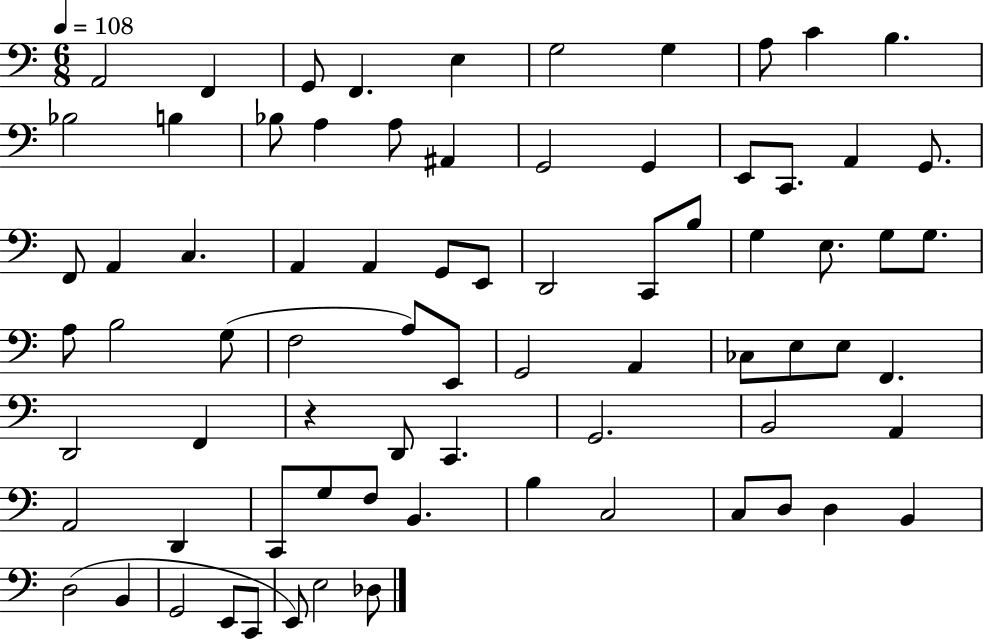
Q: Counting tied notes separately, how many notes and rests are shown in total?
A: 76